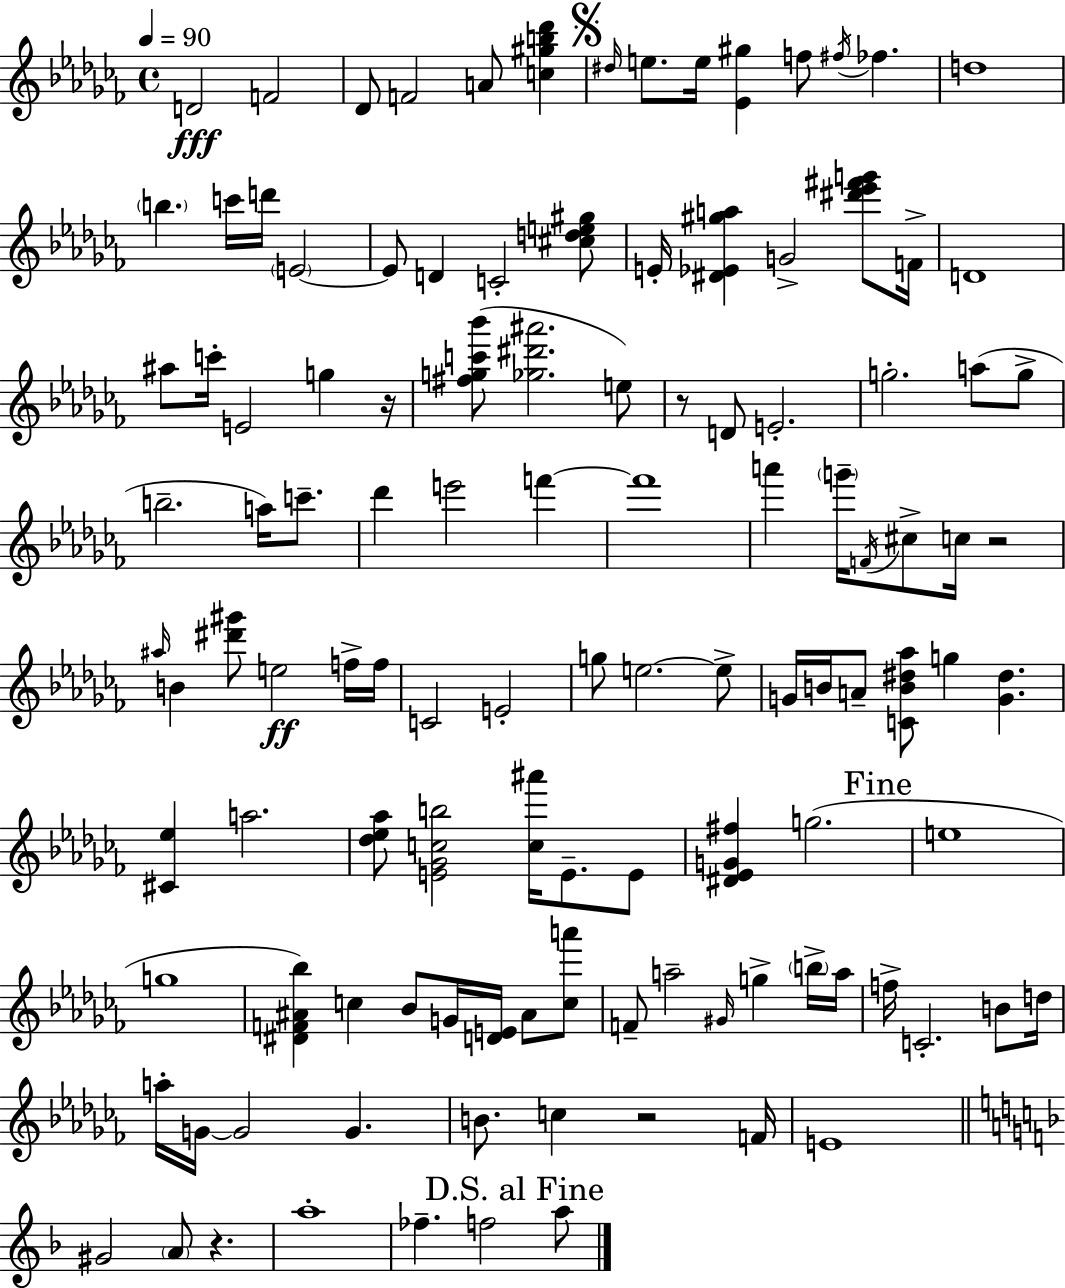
X:1
T:
M:C
L:1/8
Q:1/4=90
K:Abm
!fff!=D4 =F4 | D =F4 =A [=c^g=bd']2 !segno!| {^d/2} =e3/2 =e/2 [_E^g]2 =f {/^f/2} _f3 | =d8 |
=b3 =c'/2 =d'/2 =E4- | =E =D2 .=C4 [^c=d=e^g] | .=E/2 [^D_E^g=a]2 !accent!=G4 [^d'_e'^f'=g'] !accent!=F/2 | =D8 |
^a .=c'/2 =E4 =g2 z/2 | ([^f=g=c'b'] [_g^d'^a']6 =e) | z =D .=E6 | .=g6 (=a !accent!=g |
!tenuto!=b6 =a/2) !tenuto!=c'3/2 | d'2 =e'4 =f'2- | =f'8 | =a'2 !tenuto!=g'/2 {/=F/2} !accent!^c =c/2 z4 |
{^a/2} =B2 [^d'^g'] !ff!=e4 !accent!=f/2 =f/2 | =C4 .=E4 | =g =e6- !accent!=e | =G/2 =B/2 !tenuto!=A [=C=B^d_a] =g2 [=G^d]3 |
[^Ce]2 =a6 | [dea] [=EG=c=b]4 [=c^a']/2 !tenuto!=E3/2 =E | [^DE=G^f]2 (=g6 "^Fine"| =e8 |
=g8 | [^D=F^Ab]2) =c2 B =G/2 [=D=E]/2 ^A [=c=a'] | !tenuto!=F !tenuto!=a4 {^G/2} !accent!=g2 !accent!=b/2 =a/2 | !accent!=f/2 .=C6 =B =d/2 |
.=a/2 =G/2- =G4 =G3 | =B3/2 =c2 z4 =F/2 | =E8 ||
K:Dm
^G4 A z3 | .a8 | !tenuto!_f3 =f4 a "^D.S. al Fine"|]